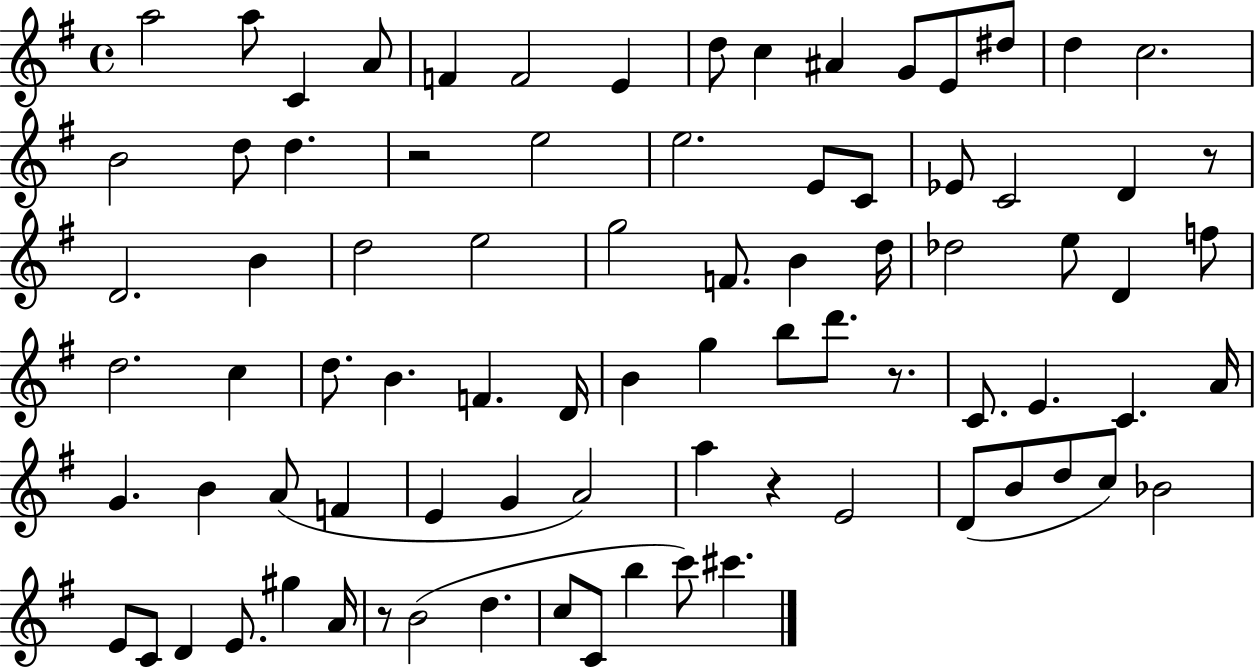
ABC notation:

X:1
T:
M:C
L:1/8
K:G
a4 a C2 A | =F2 =F4 E2 | d c2 ^A2 G E ^d | d2 c6 |
B4 d d3 | z4 e4 | e6 E C | _E C4 D2 z |
D6 B2 | d4 e4 | g4 =F3/2 B2 d/2 | _d4 e =D2 =f |
d6 c2 | d3/2 B3 =F3 D/2 | B2 g2 b d'3/2 z3/2 | C3/2 E3 C3 A/2 |
G3 B2 (A =F2 | E2 G2 A4) | a2 z2 E4 | (D B d c) _B4 |
E C D2 E3/2 ^g2 A/2 | z (B4 d3 | c C b2 c') ^c'3 |]